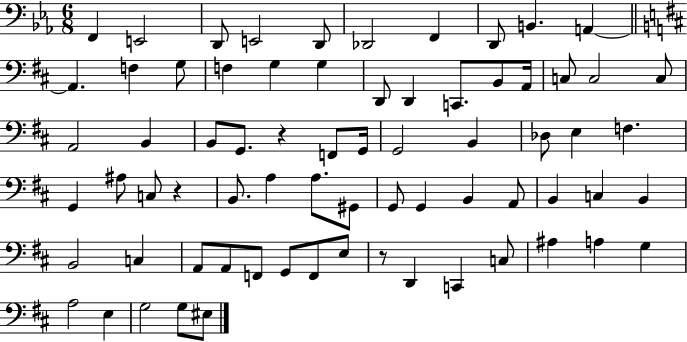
X:1
T:
M:6/8
L:1/8
K:Eb clef=bass
F,,2 =E,,4 | D,, =E,,4 D,, | _D,,4 F,,2 | D,, =B,,3 =A,,2- ||
K:Bm clef=bass
A,,3 =F,2 G, | =F,2 G,2 G,2 | D,, D,,2 =C,,3/2 B,, A,,/2 | =C, =C,4 =C, |
A,,4 B,,2 | B,, G,,3/2 z2 =F,, G,,/2 | G,,4 B,,2 | _D, E,2 =F,3 |
G,,2 ^A, =C, z2 | B,,3/2 A,2 A,3/2 ^G,, | G,, G,,2 B,,2 A,, | B,,2 =C,2 B,,2 |
B,,4 =C,2 | A,, A,, =F,, G,, =F,, E, | z D,,2 =C,,2 =C, | ^A,2 =A,2 G,2 |
A,4 E,2 | G,4 G, ^E, |]